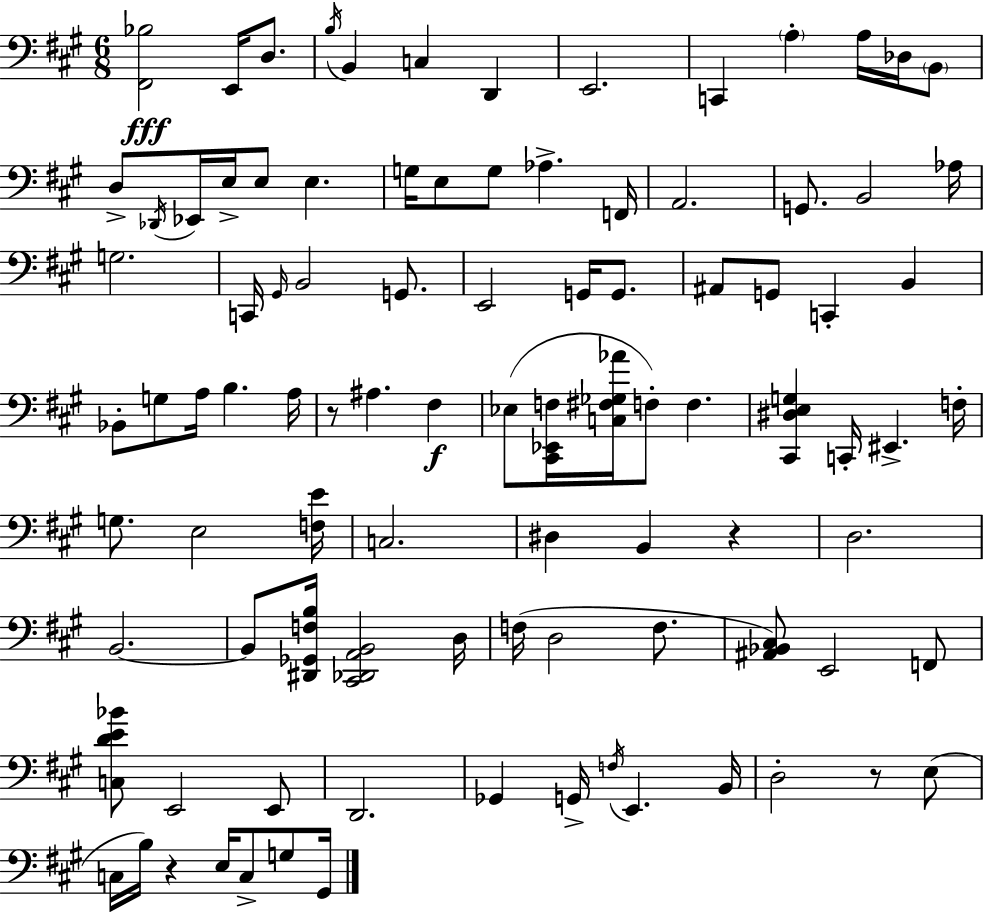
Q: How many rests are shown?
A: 4